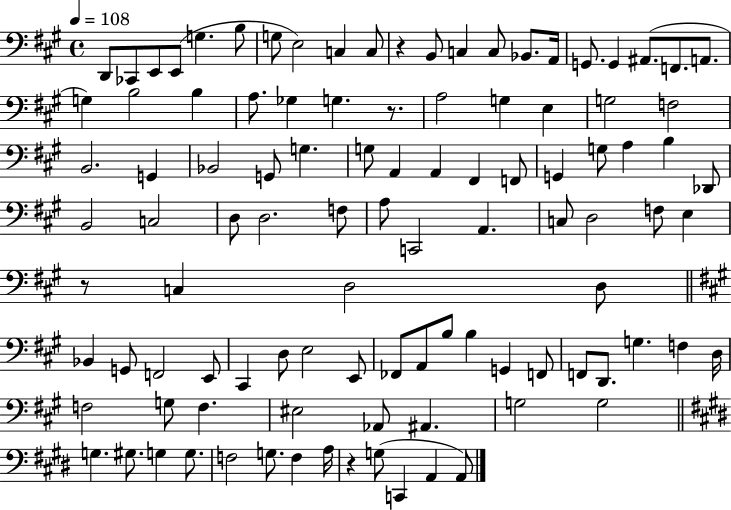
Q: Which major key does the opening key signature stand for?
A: A major